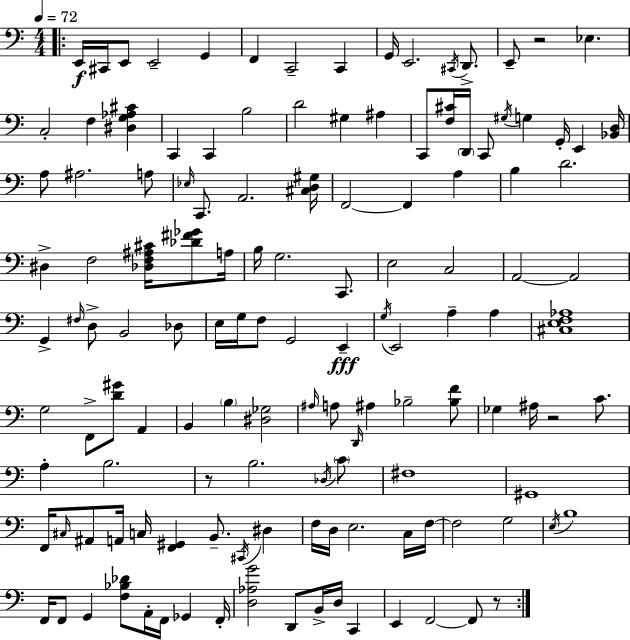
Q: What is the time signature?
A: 4/4